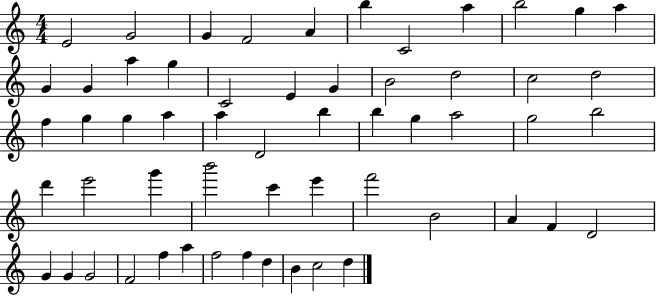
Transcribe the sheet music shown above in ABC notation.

X:1
T:
M:4/4
L:1/8
K:C
E4 G4 | G2 F4 A2 | b2 C4 a2 | b4 g2 a2 |
G2 G2 a2 g2 | C4 E2 G2 | B4 d4 | c4 d4 |
f2 g2 g2 a2 | a2 D4 b2 | b2 g2 a4 | g4 b4 |
d'2 e'4 g'2 | b'4 c'2 e'2 | f'4 B4 | A2 F2 D4 |
G2 G2 G4 | F4 f2 a2 | f4 f2 d2 | B2 c4 d2 |]